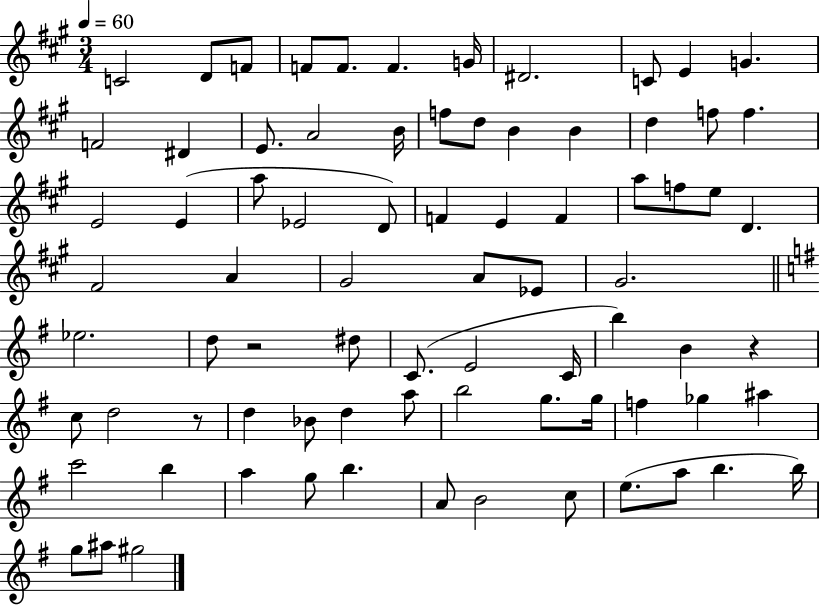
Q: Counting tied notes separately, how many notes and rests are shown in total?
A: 79